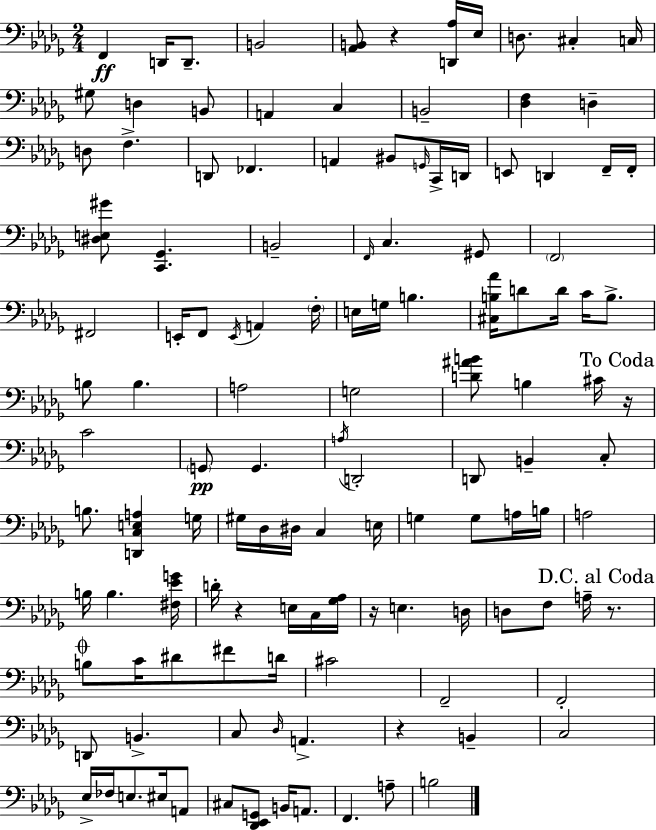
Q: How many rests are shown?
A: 6